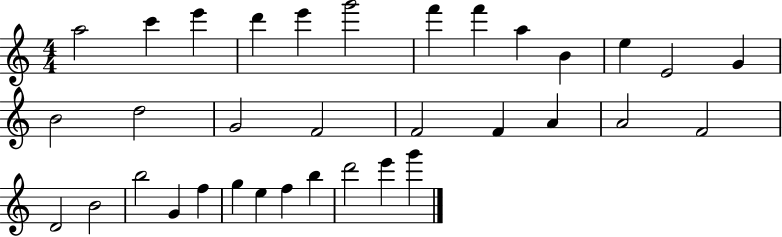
A5/h C6/q E6/q D6/q E6/q G6/h F6/q F6/q A5/q B4/q E5/q E4/h G4/q B4/h D5/h G4/h F4/h F4/h F4/q A4/q A4/h F4/h D4/h B4/h B5/h G4/q F5/q G5/q E5/q F5/q B5/q D6/h E6/q G6/q